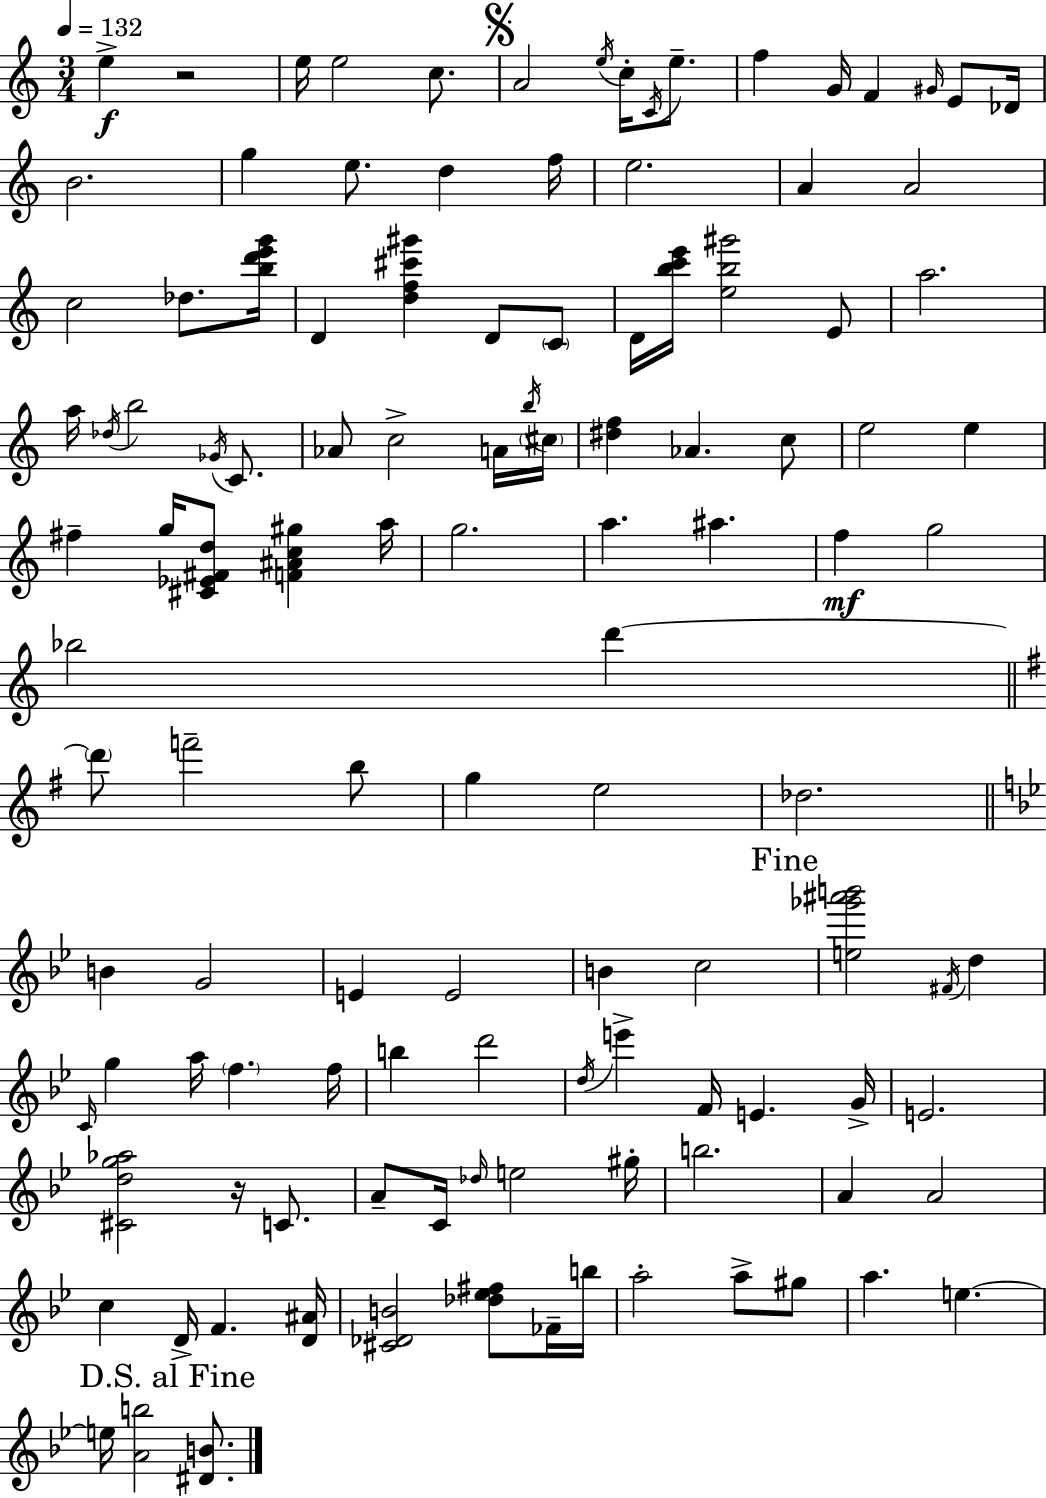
E5/q R/h E5/s E5/h C5/e. A4/h {E5/s} C5/s {C4/s} E5/e. F5/q G4/s F4/q {G#4/s} E4/e Db4/s B4/h. G5/q E5/e. D5/q F5/s E5/h. A4/q A4/h C5/h Db5/e. [B5,D6,E6,G6]/s D4/q [D5,F5,C#6,G#6]/q D4/e C4/e D4/s [B5,C6,E6]/s [E5,B5,G#6]/h E4/e A5/h. A5/s {Db5/s} B5/h {Gb4/s} C4/e. Ab4/e C5/h A4/s {B5/s} C#5/s [D#5,F5]/q Ab4/q. C5/e E5/h E5/q F#5/q G5/s [C#4,Eb4,F#4,D5]/e [F4,A#4,C5,G#5]/q A5/s G5/h. A5/q. A#5/q. F5/q G5/h Bb5/h D6/q D6/e F6/h B5/e G5/q E5/h Db5/h. B4/q G4/h E4/q E4/h B4/q C5/h [E5,Gb6,A#6,B6]/h {F#4/s} D5/q {C4/s} G5/q A5/s F5/q. F5/s B5/q D6/h {D5/s} E6/q F4/s E4/q. G4/s E4/h. [C#4,D5,G5,Ab5]/h R/s C4/e. A4/e C4/s {Db5/s} E5/h G#5/s B5/h. A4/q A4/h C5/q D4/s F4/q. [D4,A#4]/s [C#4,Db4,B4]/h [Db5,Eb5,F#5]/e Fb4/s B5/s A5/h A5/e G#5/e A5/q. E5/q. E5/s [A4,B5]/h [D#4,B4]/e.